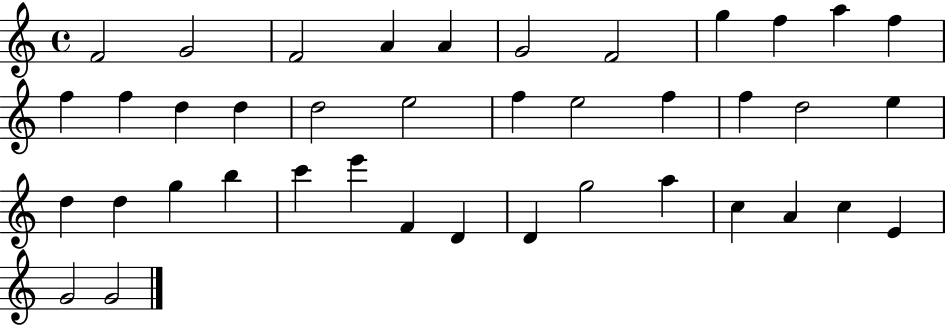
{
  \clef treble
  \time 4/4
  \defaultTimeSignature
  \key c \major
  f'2 g'2 | f'2 a'4 a'4 | g'2 f'2 | g''4 f''4 a''4 f''4 | \break f''4 f''4 d''4 d''4 | d''2 e''2 | f''4 e''2 f''4 | f''4 d''2 e''4 | \break d''4 d''4 g''4 b''4 | c'''4 e'''4 f'4 d'4 | d'4 g''2 a''4 | c''4 a'4 c''4 e'4 | \break g'2 g'2 | \bar "|."
}